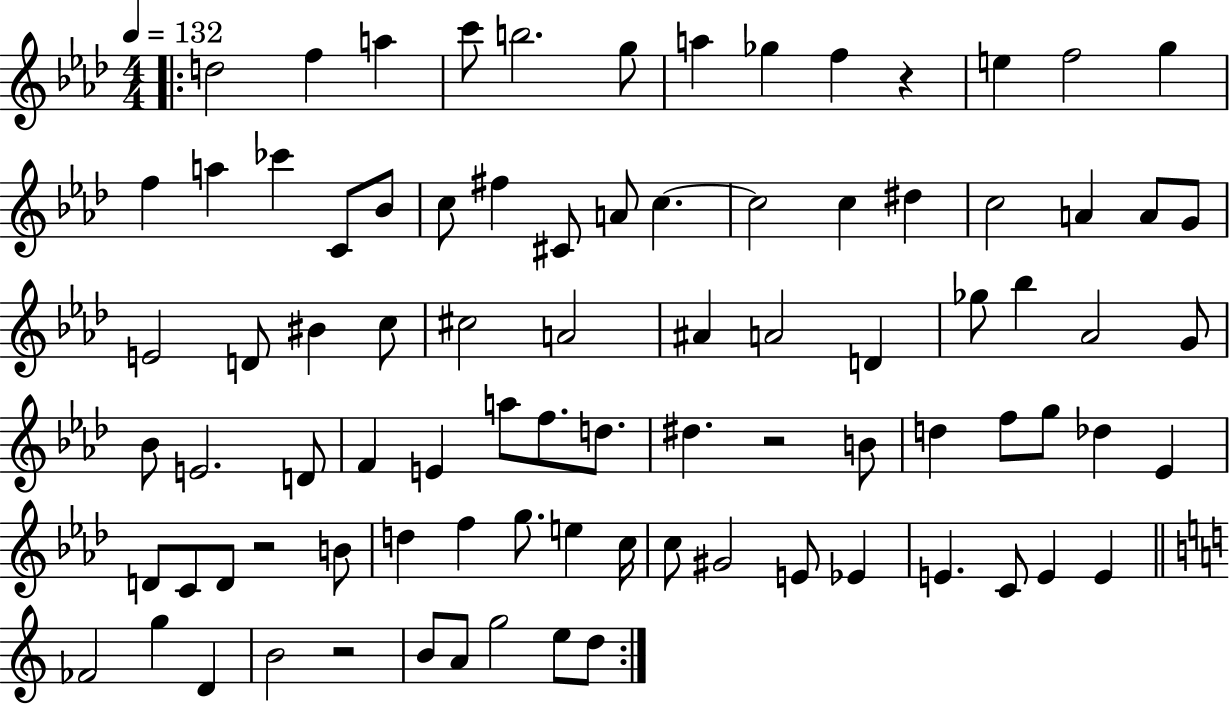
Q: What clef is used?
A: treble